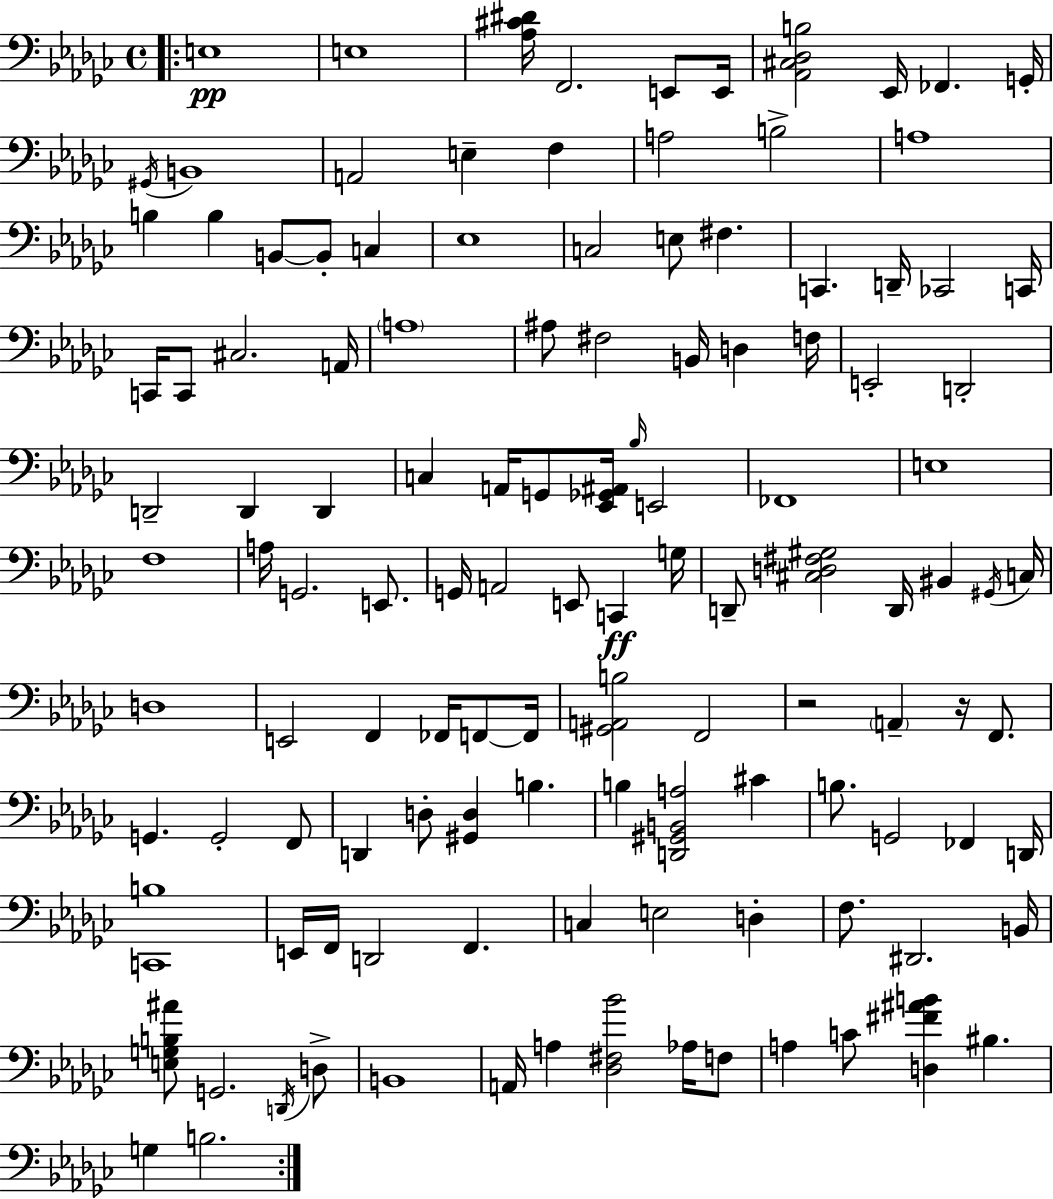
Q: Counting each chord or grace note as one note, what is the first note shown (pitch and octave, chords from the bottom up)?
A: E3